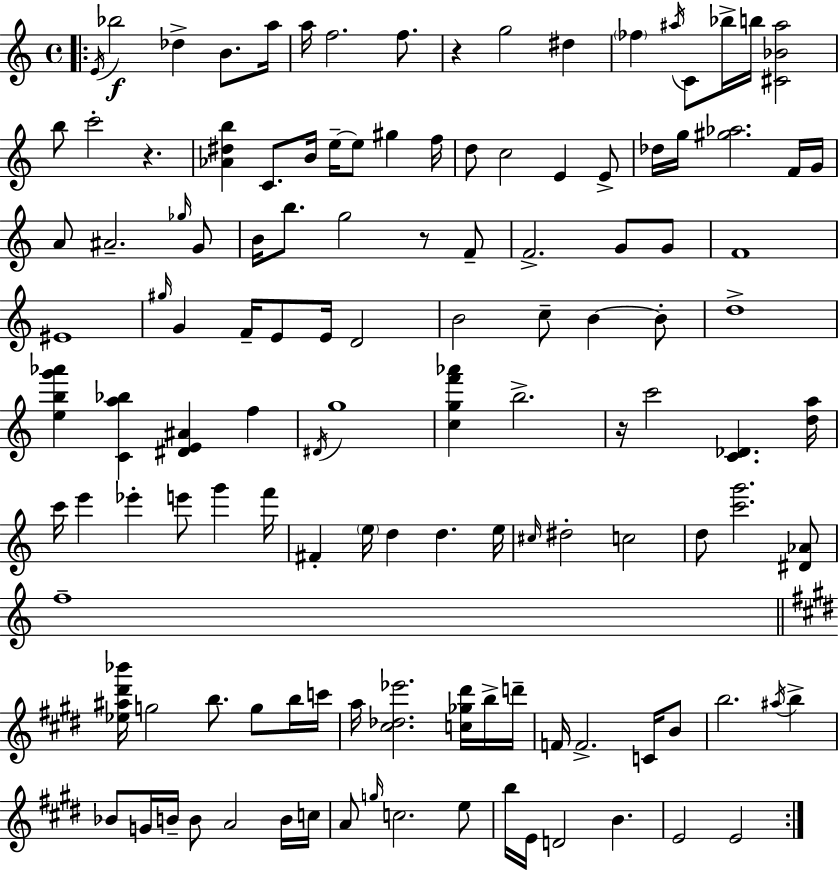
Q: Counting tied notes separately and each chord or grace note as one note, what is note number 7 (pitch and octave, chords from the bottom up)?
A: F5